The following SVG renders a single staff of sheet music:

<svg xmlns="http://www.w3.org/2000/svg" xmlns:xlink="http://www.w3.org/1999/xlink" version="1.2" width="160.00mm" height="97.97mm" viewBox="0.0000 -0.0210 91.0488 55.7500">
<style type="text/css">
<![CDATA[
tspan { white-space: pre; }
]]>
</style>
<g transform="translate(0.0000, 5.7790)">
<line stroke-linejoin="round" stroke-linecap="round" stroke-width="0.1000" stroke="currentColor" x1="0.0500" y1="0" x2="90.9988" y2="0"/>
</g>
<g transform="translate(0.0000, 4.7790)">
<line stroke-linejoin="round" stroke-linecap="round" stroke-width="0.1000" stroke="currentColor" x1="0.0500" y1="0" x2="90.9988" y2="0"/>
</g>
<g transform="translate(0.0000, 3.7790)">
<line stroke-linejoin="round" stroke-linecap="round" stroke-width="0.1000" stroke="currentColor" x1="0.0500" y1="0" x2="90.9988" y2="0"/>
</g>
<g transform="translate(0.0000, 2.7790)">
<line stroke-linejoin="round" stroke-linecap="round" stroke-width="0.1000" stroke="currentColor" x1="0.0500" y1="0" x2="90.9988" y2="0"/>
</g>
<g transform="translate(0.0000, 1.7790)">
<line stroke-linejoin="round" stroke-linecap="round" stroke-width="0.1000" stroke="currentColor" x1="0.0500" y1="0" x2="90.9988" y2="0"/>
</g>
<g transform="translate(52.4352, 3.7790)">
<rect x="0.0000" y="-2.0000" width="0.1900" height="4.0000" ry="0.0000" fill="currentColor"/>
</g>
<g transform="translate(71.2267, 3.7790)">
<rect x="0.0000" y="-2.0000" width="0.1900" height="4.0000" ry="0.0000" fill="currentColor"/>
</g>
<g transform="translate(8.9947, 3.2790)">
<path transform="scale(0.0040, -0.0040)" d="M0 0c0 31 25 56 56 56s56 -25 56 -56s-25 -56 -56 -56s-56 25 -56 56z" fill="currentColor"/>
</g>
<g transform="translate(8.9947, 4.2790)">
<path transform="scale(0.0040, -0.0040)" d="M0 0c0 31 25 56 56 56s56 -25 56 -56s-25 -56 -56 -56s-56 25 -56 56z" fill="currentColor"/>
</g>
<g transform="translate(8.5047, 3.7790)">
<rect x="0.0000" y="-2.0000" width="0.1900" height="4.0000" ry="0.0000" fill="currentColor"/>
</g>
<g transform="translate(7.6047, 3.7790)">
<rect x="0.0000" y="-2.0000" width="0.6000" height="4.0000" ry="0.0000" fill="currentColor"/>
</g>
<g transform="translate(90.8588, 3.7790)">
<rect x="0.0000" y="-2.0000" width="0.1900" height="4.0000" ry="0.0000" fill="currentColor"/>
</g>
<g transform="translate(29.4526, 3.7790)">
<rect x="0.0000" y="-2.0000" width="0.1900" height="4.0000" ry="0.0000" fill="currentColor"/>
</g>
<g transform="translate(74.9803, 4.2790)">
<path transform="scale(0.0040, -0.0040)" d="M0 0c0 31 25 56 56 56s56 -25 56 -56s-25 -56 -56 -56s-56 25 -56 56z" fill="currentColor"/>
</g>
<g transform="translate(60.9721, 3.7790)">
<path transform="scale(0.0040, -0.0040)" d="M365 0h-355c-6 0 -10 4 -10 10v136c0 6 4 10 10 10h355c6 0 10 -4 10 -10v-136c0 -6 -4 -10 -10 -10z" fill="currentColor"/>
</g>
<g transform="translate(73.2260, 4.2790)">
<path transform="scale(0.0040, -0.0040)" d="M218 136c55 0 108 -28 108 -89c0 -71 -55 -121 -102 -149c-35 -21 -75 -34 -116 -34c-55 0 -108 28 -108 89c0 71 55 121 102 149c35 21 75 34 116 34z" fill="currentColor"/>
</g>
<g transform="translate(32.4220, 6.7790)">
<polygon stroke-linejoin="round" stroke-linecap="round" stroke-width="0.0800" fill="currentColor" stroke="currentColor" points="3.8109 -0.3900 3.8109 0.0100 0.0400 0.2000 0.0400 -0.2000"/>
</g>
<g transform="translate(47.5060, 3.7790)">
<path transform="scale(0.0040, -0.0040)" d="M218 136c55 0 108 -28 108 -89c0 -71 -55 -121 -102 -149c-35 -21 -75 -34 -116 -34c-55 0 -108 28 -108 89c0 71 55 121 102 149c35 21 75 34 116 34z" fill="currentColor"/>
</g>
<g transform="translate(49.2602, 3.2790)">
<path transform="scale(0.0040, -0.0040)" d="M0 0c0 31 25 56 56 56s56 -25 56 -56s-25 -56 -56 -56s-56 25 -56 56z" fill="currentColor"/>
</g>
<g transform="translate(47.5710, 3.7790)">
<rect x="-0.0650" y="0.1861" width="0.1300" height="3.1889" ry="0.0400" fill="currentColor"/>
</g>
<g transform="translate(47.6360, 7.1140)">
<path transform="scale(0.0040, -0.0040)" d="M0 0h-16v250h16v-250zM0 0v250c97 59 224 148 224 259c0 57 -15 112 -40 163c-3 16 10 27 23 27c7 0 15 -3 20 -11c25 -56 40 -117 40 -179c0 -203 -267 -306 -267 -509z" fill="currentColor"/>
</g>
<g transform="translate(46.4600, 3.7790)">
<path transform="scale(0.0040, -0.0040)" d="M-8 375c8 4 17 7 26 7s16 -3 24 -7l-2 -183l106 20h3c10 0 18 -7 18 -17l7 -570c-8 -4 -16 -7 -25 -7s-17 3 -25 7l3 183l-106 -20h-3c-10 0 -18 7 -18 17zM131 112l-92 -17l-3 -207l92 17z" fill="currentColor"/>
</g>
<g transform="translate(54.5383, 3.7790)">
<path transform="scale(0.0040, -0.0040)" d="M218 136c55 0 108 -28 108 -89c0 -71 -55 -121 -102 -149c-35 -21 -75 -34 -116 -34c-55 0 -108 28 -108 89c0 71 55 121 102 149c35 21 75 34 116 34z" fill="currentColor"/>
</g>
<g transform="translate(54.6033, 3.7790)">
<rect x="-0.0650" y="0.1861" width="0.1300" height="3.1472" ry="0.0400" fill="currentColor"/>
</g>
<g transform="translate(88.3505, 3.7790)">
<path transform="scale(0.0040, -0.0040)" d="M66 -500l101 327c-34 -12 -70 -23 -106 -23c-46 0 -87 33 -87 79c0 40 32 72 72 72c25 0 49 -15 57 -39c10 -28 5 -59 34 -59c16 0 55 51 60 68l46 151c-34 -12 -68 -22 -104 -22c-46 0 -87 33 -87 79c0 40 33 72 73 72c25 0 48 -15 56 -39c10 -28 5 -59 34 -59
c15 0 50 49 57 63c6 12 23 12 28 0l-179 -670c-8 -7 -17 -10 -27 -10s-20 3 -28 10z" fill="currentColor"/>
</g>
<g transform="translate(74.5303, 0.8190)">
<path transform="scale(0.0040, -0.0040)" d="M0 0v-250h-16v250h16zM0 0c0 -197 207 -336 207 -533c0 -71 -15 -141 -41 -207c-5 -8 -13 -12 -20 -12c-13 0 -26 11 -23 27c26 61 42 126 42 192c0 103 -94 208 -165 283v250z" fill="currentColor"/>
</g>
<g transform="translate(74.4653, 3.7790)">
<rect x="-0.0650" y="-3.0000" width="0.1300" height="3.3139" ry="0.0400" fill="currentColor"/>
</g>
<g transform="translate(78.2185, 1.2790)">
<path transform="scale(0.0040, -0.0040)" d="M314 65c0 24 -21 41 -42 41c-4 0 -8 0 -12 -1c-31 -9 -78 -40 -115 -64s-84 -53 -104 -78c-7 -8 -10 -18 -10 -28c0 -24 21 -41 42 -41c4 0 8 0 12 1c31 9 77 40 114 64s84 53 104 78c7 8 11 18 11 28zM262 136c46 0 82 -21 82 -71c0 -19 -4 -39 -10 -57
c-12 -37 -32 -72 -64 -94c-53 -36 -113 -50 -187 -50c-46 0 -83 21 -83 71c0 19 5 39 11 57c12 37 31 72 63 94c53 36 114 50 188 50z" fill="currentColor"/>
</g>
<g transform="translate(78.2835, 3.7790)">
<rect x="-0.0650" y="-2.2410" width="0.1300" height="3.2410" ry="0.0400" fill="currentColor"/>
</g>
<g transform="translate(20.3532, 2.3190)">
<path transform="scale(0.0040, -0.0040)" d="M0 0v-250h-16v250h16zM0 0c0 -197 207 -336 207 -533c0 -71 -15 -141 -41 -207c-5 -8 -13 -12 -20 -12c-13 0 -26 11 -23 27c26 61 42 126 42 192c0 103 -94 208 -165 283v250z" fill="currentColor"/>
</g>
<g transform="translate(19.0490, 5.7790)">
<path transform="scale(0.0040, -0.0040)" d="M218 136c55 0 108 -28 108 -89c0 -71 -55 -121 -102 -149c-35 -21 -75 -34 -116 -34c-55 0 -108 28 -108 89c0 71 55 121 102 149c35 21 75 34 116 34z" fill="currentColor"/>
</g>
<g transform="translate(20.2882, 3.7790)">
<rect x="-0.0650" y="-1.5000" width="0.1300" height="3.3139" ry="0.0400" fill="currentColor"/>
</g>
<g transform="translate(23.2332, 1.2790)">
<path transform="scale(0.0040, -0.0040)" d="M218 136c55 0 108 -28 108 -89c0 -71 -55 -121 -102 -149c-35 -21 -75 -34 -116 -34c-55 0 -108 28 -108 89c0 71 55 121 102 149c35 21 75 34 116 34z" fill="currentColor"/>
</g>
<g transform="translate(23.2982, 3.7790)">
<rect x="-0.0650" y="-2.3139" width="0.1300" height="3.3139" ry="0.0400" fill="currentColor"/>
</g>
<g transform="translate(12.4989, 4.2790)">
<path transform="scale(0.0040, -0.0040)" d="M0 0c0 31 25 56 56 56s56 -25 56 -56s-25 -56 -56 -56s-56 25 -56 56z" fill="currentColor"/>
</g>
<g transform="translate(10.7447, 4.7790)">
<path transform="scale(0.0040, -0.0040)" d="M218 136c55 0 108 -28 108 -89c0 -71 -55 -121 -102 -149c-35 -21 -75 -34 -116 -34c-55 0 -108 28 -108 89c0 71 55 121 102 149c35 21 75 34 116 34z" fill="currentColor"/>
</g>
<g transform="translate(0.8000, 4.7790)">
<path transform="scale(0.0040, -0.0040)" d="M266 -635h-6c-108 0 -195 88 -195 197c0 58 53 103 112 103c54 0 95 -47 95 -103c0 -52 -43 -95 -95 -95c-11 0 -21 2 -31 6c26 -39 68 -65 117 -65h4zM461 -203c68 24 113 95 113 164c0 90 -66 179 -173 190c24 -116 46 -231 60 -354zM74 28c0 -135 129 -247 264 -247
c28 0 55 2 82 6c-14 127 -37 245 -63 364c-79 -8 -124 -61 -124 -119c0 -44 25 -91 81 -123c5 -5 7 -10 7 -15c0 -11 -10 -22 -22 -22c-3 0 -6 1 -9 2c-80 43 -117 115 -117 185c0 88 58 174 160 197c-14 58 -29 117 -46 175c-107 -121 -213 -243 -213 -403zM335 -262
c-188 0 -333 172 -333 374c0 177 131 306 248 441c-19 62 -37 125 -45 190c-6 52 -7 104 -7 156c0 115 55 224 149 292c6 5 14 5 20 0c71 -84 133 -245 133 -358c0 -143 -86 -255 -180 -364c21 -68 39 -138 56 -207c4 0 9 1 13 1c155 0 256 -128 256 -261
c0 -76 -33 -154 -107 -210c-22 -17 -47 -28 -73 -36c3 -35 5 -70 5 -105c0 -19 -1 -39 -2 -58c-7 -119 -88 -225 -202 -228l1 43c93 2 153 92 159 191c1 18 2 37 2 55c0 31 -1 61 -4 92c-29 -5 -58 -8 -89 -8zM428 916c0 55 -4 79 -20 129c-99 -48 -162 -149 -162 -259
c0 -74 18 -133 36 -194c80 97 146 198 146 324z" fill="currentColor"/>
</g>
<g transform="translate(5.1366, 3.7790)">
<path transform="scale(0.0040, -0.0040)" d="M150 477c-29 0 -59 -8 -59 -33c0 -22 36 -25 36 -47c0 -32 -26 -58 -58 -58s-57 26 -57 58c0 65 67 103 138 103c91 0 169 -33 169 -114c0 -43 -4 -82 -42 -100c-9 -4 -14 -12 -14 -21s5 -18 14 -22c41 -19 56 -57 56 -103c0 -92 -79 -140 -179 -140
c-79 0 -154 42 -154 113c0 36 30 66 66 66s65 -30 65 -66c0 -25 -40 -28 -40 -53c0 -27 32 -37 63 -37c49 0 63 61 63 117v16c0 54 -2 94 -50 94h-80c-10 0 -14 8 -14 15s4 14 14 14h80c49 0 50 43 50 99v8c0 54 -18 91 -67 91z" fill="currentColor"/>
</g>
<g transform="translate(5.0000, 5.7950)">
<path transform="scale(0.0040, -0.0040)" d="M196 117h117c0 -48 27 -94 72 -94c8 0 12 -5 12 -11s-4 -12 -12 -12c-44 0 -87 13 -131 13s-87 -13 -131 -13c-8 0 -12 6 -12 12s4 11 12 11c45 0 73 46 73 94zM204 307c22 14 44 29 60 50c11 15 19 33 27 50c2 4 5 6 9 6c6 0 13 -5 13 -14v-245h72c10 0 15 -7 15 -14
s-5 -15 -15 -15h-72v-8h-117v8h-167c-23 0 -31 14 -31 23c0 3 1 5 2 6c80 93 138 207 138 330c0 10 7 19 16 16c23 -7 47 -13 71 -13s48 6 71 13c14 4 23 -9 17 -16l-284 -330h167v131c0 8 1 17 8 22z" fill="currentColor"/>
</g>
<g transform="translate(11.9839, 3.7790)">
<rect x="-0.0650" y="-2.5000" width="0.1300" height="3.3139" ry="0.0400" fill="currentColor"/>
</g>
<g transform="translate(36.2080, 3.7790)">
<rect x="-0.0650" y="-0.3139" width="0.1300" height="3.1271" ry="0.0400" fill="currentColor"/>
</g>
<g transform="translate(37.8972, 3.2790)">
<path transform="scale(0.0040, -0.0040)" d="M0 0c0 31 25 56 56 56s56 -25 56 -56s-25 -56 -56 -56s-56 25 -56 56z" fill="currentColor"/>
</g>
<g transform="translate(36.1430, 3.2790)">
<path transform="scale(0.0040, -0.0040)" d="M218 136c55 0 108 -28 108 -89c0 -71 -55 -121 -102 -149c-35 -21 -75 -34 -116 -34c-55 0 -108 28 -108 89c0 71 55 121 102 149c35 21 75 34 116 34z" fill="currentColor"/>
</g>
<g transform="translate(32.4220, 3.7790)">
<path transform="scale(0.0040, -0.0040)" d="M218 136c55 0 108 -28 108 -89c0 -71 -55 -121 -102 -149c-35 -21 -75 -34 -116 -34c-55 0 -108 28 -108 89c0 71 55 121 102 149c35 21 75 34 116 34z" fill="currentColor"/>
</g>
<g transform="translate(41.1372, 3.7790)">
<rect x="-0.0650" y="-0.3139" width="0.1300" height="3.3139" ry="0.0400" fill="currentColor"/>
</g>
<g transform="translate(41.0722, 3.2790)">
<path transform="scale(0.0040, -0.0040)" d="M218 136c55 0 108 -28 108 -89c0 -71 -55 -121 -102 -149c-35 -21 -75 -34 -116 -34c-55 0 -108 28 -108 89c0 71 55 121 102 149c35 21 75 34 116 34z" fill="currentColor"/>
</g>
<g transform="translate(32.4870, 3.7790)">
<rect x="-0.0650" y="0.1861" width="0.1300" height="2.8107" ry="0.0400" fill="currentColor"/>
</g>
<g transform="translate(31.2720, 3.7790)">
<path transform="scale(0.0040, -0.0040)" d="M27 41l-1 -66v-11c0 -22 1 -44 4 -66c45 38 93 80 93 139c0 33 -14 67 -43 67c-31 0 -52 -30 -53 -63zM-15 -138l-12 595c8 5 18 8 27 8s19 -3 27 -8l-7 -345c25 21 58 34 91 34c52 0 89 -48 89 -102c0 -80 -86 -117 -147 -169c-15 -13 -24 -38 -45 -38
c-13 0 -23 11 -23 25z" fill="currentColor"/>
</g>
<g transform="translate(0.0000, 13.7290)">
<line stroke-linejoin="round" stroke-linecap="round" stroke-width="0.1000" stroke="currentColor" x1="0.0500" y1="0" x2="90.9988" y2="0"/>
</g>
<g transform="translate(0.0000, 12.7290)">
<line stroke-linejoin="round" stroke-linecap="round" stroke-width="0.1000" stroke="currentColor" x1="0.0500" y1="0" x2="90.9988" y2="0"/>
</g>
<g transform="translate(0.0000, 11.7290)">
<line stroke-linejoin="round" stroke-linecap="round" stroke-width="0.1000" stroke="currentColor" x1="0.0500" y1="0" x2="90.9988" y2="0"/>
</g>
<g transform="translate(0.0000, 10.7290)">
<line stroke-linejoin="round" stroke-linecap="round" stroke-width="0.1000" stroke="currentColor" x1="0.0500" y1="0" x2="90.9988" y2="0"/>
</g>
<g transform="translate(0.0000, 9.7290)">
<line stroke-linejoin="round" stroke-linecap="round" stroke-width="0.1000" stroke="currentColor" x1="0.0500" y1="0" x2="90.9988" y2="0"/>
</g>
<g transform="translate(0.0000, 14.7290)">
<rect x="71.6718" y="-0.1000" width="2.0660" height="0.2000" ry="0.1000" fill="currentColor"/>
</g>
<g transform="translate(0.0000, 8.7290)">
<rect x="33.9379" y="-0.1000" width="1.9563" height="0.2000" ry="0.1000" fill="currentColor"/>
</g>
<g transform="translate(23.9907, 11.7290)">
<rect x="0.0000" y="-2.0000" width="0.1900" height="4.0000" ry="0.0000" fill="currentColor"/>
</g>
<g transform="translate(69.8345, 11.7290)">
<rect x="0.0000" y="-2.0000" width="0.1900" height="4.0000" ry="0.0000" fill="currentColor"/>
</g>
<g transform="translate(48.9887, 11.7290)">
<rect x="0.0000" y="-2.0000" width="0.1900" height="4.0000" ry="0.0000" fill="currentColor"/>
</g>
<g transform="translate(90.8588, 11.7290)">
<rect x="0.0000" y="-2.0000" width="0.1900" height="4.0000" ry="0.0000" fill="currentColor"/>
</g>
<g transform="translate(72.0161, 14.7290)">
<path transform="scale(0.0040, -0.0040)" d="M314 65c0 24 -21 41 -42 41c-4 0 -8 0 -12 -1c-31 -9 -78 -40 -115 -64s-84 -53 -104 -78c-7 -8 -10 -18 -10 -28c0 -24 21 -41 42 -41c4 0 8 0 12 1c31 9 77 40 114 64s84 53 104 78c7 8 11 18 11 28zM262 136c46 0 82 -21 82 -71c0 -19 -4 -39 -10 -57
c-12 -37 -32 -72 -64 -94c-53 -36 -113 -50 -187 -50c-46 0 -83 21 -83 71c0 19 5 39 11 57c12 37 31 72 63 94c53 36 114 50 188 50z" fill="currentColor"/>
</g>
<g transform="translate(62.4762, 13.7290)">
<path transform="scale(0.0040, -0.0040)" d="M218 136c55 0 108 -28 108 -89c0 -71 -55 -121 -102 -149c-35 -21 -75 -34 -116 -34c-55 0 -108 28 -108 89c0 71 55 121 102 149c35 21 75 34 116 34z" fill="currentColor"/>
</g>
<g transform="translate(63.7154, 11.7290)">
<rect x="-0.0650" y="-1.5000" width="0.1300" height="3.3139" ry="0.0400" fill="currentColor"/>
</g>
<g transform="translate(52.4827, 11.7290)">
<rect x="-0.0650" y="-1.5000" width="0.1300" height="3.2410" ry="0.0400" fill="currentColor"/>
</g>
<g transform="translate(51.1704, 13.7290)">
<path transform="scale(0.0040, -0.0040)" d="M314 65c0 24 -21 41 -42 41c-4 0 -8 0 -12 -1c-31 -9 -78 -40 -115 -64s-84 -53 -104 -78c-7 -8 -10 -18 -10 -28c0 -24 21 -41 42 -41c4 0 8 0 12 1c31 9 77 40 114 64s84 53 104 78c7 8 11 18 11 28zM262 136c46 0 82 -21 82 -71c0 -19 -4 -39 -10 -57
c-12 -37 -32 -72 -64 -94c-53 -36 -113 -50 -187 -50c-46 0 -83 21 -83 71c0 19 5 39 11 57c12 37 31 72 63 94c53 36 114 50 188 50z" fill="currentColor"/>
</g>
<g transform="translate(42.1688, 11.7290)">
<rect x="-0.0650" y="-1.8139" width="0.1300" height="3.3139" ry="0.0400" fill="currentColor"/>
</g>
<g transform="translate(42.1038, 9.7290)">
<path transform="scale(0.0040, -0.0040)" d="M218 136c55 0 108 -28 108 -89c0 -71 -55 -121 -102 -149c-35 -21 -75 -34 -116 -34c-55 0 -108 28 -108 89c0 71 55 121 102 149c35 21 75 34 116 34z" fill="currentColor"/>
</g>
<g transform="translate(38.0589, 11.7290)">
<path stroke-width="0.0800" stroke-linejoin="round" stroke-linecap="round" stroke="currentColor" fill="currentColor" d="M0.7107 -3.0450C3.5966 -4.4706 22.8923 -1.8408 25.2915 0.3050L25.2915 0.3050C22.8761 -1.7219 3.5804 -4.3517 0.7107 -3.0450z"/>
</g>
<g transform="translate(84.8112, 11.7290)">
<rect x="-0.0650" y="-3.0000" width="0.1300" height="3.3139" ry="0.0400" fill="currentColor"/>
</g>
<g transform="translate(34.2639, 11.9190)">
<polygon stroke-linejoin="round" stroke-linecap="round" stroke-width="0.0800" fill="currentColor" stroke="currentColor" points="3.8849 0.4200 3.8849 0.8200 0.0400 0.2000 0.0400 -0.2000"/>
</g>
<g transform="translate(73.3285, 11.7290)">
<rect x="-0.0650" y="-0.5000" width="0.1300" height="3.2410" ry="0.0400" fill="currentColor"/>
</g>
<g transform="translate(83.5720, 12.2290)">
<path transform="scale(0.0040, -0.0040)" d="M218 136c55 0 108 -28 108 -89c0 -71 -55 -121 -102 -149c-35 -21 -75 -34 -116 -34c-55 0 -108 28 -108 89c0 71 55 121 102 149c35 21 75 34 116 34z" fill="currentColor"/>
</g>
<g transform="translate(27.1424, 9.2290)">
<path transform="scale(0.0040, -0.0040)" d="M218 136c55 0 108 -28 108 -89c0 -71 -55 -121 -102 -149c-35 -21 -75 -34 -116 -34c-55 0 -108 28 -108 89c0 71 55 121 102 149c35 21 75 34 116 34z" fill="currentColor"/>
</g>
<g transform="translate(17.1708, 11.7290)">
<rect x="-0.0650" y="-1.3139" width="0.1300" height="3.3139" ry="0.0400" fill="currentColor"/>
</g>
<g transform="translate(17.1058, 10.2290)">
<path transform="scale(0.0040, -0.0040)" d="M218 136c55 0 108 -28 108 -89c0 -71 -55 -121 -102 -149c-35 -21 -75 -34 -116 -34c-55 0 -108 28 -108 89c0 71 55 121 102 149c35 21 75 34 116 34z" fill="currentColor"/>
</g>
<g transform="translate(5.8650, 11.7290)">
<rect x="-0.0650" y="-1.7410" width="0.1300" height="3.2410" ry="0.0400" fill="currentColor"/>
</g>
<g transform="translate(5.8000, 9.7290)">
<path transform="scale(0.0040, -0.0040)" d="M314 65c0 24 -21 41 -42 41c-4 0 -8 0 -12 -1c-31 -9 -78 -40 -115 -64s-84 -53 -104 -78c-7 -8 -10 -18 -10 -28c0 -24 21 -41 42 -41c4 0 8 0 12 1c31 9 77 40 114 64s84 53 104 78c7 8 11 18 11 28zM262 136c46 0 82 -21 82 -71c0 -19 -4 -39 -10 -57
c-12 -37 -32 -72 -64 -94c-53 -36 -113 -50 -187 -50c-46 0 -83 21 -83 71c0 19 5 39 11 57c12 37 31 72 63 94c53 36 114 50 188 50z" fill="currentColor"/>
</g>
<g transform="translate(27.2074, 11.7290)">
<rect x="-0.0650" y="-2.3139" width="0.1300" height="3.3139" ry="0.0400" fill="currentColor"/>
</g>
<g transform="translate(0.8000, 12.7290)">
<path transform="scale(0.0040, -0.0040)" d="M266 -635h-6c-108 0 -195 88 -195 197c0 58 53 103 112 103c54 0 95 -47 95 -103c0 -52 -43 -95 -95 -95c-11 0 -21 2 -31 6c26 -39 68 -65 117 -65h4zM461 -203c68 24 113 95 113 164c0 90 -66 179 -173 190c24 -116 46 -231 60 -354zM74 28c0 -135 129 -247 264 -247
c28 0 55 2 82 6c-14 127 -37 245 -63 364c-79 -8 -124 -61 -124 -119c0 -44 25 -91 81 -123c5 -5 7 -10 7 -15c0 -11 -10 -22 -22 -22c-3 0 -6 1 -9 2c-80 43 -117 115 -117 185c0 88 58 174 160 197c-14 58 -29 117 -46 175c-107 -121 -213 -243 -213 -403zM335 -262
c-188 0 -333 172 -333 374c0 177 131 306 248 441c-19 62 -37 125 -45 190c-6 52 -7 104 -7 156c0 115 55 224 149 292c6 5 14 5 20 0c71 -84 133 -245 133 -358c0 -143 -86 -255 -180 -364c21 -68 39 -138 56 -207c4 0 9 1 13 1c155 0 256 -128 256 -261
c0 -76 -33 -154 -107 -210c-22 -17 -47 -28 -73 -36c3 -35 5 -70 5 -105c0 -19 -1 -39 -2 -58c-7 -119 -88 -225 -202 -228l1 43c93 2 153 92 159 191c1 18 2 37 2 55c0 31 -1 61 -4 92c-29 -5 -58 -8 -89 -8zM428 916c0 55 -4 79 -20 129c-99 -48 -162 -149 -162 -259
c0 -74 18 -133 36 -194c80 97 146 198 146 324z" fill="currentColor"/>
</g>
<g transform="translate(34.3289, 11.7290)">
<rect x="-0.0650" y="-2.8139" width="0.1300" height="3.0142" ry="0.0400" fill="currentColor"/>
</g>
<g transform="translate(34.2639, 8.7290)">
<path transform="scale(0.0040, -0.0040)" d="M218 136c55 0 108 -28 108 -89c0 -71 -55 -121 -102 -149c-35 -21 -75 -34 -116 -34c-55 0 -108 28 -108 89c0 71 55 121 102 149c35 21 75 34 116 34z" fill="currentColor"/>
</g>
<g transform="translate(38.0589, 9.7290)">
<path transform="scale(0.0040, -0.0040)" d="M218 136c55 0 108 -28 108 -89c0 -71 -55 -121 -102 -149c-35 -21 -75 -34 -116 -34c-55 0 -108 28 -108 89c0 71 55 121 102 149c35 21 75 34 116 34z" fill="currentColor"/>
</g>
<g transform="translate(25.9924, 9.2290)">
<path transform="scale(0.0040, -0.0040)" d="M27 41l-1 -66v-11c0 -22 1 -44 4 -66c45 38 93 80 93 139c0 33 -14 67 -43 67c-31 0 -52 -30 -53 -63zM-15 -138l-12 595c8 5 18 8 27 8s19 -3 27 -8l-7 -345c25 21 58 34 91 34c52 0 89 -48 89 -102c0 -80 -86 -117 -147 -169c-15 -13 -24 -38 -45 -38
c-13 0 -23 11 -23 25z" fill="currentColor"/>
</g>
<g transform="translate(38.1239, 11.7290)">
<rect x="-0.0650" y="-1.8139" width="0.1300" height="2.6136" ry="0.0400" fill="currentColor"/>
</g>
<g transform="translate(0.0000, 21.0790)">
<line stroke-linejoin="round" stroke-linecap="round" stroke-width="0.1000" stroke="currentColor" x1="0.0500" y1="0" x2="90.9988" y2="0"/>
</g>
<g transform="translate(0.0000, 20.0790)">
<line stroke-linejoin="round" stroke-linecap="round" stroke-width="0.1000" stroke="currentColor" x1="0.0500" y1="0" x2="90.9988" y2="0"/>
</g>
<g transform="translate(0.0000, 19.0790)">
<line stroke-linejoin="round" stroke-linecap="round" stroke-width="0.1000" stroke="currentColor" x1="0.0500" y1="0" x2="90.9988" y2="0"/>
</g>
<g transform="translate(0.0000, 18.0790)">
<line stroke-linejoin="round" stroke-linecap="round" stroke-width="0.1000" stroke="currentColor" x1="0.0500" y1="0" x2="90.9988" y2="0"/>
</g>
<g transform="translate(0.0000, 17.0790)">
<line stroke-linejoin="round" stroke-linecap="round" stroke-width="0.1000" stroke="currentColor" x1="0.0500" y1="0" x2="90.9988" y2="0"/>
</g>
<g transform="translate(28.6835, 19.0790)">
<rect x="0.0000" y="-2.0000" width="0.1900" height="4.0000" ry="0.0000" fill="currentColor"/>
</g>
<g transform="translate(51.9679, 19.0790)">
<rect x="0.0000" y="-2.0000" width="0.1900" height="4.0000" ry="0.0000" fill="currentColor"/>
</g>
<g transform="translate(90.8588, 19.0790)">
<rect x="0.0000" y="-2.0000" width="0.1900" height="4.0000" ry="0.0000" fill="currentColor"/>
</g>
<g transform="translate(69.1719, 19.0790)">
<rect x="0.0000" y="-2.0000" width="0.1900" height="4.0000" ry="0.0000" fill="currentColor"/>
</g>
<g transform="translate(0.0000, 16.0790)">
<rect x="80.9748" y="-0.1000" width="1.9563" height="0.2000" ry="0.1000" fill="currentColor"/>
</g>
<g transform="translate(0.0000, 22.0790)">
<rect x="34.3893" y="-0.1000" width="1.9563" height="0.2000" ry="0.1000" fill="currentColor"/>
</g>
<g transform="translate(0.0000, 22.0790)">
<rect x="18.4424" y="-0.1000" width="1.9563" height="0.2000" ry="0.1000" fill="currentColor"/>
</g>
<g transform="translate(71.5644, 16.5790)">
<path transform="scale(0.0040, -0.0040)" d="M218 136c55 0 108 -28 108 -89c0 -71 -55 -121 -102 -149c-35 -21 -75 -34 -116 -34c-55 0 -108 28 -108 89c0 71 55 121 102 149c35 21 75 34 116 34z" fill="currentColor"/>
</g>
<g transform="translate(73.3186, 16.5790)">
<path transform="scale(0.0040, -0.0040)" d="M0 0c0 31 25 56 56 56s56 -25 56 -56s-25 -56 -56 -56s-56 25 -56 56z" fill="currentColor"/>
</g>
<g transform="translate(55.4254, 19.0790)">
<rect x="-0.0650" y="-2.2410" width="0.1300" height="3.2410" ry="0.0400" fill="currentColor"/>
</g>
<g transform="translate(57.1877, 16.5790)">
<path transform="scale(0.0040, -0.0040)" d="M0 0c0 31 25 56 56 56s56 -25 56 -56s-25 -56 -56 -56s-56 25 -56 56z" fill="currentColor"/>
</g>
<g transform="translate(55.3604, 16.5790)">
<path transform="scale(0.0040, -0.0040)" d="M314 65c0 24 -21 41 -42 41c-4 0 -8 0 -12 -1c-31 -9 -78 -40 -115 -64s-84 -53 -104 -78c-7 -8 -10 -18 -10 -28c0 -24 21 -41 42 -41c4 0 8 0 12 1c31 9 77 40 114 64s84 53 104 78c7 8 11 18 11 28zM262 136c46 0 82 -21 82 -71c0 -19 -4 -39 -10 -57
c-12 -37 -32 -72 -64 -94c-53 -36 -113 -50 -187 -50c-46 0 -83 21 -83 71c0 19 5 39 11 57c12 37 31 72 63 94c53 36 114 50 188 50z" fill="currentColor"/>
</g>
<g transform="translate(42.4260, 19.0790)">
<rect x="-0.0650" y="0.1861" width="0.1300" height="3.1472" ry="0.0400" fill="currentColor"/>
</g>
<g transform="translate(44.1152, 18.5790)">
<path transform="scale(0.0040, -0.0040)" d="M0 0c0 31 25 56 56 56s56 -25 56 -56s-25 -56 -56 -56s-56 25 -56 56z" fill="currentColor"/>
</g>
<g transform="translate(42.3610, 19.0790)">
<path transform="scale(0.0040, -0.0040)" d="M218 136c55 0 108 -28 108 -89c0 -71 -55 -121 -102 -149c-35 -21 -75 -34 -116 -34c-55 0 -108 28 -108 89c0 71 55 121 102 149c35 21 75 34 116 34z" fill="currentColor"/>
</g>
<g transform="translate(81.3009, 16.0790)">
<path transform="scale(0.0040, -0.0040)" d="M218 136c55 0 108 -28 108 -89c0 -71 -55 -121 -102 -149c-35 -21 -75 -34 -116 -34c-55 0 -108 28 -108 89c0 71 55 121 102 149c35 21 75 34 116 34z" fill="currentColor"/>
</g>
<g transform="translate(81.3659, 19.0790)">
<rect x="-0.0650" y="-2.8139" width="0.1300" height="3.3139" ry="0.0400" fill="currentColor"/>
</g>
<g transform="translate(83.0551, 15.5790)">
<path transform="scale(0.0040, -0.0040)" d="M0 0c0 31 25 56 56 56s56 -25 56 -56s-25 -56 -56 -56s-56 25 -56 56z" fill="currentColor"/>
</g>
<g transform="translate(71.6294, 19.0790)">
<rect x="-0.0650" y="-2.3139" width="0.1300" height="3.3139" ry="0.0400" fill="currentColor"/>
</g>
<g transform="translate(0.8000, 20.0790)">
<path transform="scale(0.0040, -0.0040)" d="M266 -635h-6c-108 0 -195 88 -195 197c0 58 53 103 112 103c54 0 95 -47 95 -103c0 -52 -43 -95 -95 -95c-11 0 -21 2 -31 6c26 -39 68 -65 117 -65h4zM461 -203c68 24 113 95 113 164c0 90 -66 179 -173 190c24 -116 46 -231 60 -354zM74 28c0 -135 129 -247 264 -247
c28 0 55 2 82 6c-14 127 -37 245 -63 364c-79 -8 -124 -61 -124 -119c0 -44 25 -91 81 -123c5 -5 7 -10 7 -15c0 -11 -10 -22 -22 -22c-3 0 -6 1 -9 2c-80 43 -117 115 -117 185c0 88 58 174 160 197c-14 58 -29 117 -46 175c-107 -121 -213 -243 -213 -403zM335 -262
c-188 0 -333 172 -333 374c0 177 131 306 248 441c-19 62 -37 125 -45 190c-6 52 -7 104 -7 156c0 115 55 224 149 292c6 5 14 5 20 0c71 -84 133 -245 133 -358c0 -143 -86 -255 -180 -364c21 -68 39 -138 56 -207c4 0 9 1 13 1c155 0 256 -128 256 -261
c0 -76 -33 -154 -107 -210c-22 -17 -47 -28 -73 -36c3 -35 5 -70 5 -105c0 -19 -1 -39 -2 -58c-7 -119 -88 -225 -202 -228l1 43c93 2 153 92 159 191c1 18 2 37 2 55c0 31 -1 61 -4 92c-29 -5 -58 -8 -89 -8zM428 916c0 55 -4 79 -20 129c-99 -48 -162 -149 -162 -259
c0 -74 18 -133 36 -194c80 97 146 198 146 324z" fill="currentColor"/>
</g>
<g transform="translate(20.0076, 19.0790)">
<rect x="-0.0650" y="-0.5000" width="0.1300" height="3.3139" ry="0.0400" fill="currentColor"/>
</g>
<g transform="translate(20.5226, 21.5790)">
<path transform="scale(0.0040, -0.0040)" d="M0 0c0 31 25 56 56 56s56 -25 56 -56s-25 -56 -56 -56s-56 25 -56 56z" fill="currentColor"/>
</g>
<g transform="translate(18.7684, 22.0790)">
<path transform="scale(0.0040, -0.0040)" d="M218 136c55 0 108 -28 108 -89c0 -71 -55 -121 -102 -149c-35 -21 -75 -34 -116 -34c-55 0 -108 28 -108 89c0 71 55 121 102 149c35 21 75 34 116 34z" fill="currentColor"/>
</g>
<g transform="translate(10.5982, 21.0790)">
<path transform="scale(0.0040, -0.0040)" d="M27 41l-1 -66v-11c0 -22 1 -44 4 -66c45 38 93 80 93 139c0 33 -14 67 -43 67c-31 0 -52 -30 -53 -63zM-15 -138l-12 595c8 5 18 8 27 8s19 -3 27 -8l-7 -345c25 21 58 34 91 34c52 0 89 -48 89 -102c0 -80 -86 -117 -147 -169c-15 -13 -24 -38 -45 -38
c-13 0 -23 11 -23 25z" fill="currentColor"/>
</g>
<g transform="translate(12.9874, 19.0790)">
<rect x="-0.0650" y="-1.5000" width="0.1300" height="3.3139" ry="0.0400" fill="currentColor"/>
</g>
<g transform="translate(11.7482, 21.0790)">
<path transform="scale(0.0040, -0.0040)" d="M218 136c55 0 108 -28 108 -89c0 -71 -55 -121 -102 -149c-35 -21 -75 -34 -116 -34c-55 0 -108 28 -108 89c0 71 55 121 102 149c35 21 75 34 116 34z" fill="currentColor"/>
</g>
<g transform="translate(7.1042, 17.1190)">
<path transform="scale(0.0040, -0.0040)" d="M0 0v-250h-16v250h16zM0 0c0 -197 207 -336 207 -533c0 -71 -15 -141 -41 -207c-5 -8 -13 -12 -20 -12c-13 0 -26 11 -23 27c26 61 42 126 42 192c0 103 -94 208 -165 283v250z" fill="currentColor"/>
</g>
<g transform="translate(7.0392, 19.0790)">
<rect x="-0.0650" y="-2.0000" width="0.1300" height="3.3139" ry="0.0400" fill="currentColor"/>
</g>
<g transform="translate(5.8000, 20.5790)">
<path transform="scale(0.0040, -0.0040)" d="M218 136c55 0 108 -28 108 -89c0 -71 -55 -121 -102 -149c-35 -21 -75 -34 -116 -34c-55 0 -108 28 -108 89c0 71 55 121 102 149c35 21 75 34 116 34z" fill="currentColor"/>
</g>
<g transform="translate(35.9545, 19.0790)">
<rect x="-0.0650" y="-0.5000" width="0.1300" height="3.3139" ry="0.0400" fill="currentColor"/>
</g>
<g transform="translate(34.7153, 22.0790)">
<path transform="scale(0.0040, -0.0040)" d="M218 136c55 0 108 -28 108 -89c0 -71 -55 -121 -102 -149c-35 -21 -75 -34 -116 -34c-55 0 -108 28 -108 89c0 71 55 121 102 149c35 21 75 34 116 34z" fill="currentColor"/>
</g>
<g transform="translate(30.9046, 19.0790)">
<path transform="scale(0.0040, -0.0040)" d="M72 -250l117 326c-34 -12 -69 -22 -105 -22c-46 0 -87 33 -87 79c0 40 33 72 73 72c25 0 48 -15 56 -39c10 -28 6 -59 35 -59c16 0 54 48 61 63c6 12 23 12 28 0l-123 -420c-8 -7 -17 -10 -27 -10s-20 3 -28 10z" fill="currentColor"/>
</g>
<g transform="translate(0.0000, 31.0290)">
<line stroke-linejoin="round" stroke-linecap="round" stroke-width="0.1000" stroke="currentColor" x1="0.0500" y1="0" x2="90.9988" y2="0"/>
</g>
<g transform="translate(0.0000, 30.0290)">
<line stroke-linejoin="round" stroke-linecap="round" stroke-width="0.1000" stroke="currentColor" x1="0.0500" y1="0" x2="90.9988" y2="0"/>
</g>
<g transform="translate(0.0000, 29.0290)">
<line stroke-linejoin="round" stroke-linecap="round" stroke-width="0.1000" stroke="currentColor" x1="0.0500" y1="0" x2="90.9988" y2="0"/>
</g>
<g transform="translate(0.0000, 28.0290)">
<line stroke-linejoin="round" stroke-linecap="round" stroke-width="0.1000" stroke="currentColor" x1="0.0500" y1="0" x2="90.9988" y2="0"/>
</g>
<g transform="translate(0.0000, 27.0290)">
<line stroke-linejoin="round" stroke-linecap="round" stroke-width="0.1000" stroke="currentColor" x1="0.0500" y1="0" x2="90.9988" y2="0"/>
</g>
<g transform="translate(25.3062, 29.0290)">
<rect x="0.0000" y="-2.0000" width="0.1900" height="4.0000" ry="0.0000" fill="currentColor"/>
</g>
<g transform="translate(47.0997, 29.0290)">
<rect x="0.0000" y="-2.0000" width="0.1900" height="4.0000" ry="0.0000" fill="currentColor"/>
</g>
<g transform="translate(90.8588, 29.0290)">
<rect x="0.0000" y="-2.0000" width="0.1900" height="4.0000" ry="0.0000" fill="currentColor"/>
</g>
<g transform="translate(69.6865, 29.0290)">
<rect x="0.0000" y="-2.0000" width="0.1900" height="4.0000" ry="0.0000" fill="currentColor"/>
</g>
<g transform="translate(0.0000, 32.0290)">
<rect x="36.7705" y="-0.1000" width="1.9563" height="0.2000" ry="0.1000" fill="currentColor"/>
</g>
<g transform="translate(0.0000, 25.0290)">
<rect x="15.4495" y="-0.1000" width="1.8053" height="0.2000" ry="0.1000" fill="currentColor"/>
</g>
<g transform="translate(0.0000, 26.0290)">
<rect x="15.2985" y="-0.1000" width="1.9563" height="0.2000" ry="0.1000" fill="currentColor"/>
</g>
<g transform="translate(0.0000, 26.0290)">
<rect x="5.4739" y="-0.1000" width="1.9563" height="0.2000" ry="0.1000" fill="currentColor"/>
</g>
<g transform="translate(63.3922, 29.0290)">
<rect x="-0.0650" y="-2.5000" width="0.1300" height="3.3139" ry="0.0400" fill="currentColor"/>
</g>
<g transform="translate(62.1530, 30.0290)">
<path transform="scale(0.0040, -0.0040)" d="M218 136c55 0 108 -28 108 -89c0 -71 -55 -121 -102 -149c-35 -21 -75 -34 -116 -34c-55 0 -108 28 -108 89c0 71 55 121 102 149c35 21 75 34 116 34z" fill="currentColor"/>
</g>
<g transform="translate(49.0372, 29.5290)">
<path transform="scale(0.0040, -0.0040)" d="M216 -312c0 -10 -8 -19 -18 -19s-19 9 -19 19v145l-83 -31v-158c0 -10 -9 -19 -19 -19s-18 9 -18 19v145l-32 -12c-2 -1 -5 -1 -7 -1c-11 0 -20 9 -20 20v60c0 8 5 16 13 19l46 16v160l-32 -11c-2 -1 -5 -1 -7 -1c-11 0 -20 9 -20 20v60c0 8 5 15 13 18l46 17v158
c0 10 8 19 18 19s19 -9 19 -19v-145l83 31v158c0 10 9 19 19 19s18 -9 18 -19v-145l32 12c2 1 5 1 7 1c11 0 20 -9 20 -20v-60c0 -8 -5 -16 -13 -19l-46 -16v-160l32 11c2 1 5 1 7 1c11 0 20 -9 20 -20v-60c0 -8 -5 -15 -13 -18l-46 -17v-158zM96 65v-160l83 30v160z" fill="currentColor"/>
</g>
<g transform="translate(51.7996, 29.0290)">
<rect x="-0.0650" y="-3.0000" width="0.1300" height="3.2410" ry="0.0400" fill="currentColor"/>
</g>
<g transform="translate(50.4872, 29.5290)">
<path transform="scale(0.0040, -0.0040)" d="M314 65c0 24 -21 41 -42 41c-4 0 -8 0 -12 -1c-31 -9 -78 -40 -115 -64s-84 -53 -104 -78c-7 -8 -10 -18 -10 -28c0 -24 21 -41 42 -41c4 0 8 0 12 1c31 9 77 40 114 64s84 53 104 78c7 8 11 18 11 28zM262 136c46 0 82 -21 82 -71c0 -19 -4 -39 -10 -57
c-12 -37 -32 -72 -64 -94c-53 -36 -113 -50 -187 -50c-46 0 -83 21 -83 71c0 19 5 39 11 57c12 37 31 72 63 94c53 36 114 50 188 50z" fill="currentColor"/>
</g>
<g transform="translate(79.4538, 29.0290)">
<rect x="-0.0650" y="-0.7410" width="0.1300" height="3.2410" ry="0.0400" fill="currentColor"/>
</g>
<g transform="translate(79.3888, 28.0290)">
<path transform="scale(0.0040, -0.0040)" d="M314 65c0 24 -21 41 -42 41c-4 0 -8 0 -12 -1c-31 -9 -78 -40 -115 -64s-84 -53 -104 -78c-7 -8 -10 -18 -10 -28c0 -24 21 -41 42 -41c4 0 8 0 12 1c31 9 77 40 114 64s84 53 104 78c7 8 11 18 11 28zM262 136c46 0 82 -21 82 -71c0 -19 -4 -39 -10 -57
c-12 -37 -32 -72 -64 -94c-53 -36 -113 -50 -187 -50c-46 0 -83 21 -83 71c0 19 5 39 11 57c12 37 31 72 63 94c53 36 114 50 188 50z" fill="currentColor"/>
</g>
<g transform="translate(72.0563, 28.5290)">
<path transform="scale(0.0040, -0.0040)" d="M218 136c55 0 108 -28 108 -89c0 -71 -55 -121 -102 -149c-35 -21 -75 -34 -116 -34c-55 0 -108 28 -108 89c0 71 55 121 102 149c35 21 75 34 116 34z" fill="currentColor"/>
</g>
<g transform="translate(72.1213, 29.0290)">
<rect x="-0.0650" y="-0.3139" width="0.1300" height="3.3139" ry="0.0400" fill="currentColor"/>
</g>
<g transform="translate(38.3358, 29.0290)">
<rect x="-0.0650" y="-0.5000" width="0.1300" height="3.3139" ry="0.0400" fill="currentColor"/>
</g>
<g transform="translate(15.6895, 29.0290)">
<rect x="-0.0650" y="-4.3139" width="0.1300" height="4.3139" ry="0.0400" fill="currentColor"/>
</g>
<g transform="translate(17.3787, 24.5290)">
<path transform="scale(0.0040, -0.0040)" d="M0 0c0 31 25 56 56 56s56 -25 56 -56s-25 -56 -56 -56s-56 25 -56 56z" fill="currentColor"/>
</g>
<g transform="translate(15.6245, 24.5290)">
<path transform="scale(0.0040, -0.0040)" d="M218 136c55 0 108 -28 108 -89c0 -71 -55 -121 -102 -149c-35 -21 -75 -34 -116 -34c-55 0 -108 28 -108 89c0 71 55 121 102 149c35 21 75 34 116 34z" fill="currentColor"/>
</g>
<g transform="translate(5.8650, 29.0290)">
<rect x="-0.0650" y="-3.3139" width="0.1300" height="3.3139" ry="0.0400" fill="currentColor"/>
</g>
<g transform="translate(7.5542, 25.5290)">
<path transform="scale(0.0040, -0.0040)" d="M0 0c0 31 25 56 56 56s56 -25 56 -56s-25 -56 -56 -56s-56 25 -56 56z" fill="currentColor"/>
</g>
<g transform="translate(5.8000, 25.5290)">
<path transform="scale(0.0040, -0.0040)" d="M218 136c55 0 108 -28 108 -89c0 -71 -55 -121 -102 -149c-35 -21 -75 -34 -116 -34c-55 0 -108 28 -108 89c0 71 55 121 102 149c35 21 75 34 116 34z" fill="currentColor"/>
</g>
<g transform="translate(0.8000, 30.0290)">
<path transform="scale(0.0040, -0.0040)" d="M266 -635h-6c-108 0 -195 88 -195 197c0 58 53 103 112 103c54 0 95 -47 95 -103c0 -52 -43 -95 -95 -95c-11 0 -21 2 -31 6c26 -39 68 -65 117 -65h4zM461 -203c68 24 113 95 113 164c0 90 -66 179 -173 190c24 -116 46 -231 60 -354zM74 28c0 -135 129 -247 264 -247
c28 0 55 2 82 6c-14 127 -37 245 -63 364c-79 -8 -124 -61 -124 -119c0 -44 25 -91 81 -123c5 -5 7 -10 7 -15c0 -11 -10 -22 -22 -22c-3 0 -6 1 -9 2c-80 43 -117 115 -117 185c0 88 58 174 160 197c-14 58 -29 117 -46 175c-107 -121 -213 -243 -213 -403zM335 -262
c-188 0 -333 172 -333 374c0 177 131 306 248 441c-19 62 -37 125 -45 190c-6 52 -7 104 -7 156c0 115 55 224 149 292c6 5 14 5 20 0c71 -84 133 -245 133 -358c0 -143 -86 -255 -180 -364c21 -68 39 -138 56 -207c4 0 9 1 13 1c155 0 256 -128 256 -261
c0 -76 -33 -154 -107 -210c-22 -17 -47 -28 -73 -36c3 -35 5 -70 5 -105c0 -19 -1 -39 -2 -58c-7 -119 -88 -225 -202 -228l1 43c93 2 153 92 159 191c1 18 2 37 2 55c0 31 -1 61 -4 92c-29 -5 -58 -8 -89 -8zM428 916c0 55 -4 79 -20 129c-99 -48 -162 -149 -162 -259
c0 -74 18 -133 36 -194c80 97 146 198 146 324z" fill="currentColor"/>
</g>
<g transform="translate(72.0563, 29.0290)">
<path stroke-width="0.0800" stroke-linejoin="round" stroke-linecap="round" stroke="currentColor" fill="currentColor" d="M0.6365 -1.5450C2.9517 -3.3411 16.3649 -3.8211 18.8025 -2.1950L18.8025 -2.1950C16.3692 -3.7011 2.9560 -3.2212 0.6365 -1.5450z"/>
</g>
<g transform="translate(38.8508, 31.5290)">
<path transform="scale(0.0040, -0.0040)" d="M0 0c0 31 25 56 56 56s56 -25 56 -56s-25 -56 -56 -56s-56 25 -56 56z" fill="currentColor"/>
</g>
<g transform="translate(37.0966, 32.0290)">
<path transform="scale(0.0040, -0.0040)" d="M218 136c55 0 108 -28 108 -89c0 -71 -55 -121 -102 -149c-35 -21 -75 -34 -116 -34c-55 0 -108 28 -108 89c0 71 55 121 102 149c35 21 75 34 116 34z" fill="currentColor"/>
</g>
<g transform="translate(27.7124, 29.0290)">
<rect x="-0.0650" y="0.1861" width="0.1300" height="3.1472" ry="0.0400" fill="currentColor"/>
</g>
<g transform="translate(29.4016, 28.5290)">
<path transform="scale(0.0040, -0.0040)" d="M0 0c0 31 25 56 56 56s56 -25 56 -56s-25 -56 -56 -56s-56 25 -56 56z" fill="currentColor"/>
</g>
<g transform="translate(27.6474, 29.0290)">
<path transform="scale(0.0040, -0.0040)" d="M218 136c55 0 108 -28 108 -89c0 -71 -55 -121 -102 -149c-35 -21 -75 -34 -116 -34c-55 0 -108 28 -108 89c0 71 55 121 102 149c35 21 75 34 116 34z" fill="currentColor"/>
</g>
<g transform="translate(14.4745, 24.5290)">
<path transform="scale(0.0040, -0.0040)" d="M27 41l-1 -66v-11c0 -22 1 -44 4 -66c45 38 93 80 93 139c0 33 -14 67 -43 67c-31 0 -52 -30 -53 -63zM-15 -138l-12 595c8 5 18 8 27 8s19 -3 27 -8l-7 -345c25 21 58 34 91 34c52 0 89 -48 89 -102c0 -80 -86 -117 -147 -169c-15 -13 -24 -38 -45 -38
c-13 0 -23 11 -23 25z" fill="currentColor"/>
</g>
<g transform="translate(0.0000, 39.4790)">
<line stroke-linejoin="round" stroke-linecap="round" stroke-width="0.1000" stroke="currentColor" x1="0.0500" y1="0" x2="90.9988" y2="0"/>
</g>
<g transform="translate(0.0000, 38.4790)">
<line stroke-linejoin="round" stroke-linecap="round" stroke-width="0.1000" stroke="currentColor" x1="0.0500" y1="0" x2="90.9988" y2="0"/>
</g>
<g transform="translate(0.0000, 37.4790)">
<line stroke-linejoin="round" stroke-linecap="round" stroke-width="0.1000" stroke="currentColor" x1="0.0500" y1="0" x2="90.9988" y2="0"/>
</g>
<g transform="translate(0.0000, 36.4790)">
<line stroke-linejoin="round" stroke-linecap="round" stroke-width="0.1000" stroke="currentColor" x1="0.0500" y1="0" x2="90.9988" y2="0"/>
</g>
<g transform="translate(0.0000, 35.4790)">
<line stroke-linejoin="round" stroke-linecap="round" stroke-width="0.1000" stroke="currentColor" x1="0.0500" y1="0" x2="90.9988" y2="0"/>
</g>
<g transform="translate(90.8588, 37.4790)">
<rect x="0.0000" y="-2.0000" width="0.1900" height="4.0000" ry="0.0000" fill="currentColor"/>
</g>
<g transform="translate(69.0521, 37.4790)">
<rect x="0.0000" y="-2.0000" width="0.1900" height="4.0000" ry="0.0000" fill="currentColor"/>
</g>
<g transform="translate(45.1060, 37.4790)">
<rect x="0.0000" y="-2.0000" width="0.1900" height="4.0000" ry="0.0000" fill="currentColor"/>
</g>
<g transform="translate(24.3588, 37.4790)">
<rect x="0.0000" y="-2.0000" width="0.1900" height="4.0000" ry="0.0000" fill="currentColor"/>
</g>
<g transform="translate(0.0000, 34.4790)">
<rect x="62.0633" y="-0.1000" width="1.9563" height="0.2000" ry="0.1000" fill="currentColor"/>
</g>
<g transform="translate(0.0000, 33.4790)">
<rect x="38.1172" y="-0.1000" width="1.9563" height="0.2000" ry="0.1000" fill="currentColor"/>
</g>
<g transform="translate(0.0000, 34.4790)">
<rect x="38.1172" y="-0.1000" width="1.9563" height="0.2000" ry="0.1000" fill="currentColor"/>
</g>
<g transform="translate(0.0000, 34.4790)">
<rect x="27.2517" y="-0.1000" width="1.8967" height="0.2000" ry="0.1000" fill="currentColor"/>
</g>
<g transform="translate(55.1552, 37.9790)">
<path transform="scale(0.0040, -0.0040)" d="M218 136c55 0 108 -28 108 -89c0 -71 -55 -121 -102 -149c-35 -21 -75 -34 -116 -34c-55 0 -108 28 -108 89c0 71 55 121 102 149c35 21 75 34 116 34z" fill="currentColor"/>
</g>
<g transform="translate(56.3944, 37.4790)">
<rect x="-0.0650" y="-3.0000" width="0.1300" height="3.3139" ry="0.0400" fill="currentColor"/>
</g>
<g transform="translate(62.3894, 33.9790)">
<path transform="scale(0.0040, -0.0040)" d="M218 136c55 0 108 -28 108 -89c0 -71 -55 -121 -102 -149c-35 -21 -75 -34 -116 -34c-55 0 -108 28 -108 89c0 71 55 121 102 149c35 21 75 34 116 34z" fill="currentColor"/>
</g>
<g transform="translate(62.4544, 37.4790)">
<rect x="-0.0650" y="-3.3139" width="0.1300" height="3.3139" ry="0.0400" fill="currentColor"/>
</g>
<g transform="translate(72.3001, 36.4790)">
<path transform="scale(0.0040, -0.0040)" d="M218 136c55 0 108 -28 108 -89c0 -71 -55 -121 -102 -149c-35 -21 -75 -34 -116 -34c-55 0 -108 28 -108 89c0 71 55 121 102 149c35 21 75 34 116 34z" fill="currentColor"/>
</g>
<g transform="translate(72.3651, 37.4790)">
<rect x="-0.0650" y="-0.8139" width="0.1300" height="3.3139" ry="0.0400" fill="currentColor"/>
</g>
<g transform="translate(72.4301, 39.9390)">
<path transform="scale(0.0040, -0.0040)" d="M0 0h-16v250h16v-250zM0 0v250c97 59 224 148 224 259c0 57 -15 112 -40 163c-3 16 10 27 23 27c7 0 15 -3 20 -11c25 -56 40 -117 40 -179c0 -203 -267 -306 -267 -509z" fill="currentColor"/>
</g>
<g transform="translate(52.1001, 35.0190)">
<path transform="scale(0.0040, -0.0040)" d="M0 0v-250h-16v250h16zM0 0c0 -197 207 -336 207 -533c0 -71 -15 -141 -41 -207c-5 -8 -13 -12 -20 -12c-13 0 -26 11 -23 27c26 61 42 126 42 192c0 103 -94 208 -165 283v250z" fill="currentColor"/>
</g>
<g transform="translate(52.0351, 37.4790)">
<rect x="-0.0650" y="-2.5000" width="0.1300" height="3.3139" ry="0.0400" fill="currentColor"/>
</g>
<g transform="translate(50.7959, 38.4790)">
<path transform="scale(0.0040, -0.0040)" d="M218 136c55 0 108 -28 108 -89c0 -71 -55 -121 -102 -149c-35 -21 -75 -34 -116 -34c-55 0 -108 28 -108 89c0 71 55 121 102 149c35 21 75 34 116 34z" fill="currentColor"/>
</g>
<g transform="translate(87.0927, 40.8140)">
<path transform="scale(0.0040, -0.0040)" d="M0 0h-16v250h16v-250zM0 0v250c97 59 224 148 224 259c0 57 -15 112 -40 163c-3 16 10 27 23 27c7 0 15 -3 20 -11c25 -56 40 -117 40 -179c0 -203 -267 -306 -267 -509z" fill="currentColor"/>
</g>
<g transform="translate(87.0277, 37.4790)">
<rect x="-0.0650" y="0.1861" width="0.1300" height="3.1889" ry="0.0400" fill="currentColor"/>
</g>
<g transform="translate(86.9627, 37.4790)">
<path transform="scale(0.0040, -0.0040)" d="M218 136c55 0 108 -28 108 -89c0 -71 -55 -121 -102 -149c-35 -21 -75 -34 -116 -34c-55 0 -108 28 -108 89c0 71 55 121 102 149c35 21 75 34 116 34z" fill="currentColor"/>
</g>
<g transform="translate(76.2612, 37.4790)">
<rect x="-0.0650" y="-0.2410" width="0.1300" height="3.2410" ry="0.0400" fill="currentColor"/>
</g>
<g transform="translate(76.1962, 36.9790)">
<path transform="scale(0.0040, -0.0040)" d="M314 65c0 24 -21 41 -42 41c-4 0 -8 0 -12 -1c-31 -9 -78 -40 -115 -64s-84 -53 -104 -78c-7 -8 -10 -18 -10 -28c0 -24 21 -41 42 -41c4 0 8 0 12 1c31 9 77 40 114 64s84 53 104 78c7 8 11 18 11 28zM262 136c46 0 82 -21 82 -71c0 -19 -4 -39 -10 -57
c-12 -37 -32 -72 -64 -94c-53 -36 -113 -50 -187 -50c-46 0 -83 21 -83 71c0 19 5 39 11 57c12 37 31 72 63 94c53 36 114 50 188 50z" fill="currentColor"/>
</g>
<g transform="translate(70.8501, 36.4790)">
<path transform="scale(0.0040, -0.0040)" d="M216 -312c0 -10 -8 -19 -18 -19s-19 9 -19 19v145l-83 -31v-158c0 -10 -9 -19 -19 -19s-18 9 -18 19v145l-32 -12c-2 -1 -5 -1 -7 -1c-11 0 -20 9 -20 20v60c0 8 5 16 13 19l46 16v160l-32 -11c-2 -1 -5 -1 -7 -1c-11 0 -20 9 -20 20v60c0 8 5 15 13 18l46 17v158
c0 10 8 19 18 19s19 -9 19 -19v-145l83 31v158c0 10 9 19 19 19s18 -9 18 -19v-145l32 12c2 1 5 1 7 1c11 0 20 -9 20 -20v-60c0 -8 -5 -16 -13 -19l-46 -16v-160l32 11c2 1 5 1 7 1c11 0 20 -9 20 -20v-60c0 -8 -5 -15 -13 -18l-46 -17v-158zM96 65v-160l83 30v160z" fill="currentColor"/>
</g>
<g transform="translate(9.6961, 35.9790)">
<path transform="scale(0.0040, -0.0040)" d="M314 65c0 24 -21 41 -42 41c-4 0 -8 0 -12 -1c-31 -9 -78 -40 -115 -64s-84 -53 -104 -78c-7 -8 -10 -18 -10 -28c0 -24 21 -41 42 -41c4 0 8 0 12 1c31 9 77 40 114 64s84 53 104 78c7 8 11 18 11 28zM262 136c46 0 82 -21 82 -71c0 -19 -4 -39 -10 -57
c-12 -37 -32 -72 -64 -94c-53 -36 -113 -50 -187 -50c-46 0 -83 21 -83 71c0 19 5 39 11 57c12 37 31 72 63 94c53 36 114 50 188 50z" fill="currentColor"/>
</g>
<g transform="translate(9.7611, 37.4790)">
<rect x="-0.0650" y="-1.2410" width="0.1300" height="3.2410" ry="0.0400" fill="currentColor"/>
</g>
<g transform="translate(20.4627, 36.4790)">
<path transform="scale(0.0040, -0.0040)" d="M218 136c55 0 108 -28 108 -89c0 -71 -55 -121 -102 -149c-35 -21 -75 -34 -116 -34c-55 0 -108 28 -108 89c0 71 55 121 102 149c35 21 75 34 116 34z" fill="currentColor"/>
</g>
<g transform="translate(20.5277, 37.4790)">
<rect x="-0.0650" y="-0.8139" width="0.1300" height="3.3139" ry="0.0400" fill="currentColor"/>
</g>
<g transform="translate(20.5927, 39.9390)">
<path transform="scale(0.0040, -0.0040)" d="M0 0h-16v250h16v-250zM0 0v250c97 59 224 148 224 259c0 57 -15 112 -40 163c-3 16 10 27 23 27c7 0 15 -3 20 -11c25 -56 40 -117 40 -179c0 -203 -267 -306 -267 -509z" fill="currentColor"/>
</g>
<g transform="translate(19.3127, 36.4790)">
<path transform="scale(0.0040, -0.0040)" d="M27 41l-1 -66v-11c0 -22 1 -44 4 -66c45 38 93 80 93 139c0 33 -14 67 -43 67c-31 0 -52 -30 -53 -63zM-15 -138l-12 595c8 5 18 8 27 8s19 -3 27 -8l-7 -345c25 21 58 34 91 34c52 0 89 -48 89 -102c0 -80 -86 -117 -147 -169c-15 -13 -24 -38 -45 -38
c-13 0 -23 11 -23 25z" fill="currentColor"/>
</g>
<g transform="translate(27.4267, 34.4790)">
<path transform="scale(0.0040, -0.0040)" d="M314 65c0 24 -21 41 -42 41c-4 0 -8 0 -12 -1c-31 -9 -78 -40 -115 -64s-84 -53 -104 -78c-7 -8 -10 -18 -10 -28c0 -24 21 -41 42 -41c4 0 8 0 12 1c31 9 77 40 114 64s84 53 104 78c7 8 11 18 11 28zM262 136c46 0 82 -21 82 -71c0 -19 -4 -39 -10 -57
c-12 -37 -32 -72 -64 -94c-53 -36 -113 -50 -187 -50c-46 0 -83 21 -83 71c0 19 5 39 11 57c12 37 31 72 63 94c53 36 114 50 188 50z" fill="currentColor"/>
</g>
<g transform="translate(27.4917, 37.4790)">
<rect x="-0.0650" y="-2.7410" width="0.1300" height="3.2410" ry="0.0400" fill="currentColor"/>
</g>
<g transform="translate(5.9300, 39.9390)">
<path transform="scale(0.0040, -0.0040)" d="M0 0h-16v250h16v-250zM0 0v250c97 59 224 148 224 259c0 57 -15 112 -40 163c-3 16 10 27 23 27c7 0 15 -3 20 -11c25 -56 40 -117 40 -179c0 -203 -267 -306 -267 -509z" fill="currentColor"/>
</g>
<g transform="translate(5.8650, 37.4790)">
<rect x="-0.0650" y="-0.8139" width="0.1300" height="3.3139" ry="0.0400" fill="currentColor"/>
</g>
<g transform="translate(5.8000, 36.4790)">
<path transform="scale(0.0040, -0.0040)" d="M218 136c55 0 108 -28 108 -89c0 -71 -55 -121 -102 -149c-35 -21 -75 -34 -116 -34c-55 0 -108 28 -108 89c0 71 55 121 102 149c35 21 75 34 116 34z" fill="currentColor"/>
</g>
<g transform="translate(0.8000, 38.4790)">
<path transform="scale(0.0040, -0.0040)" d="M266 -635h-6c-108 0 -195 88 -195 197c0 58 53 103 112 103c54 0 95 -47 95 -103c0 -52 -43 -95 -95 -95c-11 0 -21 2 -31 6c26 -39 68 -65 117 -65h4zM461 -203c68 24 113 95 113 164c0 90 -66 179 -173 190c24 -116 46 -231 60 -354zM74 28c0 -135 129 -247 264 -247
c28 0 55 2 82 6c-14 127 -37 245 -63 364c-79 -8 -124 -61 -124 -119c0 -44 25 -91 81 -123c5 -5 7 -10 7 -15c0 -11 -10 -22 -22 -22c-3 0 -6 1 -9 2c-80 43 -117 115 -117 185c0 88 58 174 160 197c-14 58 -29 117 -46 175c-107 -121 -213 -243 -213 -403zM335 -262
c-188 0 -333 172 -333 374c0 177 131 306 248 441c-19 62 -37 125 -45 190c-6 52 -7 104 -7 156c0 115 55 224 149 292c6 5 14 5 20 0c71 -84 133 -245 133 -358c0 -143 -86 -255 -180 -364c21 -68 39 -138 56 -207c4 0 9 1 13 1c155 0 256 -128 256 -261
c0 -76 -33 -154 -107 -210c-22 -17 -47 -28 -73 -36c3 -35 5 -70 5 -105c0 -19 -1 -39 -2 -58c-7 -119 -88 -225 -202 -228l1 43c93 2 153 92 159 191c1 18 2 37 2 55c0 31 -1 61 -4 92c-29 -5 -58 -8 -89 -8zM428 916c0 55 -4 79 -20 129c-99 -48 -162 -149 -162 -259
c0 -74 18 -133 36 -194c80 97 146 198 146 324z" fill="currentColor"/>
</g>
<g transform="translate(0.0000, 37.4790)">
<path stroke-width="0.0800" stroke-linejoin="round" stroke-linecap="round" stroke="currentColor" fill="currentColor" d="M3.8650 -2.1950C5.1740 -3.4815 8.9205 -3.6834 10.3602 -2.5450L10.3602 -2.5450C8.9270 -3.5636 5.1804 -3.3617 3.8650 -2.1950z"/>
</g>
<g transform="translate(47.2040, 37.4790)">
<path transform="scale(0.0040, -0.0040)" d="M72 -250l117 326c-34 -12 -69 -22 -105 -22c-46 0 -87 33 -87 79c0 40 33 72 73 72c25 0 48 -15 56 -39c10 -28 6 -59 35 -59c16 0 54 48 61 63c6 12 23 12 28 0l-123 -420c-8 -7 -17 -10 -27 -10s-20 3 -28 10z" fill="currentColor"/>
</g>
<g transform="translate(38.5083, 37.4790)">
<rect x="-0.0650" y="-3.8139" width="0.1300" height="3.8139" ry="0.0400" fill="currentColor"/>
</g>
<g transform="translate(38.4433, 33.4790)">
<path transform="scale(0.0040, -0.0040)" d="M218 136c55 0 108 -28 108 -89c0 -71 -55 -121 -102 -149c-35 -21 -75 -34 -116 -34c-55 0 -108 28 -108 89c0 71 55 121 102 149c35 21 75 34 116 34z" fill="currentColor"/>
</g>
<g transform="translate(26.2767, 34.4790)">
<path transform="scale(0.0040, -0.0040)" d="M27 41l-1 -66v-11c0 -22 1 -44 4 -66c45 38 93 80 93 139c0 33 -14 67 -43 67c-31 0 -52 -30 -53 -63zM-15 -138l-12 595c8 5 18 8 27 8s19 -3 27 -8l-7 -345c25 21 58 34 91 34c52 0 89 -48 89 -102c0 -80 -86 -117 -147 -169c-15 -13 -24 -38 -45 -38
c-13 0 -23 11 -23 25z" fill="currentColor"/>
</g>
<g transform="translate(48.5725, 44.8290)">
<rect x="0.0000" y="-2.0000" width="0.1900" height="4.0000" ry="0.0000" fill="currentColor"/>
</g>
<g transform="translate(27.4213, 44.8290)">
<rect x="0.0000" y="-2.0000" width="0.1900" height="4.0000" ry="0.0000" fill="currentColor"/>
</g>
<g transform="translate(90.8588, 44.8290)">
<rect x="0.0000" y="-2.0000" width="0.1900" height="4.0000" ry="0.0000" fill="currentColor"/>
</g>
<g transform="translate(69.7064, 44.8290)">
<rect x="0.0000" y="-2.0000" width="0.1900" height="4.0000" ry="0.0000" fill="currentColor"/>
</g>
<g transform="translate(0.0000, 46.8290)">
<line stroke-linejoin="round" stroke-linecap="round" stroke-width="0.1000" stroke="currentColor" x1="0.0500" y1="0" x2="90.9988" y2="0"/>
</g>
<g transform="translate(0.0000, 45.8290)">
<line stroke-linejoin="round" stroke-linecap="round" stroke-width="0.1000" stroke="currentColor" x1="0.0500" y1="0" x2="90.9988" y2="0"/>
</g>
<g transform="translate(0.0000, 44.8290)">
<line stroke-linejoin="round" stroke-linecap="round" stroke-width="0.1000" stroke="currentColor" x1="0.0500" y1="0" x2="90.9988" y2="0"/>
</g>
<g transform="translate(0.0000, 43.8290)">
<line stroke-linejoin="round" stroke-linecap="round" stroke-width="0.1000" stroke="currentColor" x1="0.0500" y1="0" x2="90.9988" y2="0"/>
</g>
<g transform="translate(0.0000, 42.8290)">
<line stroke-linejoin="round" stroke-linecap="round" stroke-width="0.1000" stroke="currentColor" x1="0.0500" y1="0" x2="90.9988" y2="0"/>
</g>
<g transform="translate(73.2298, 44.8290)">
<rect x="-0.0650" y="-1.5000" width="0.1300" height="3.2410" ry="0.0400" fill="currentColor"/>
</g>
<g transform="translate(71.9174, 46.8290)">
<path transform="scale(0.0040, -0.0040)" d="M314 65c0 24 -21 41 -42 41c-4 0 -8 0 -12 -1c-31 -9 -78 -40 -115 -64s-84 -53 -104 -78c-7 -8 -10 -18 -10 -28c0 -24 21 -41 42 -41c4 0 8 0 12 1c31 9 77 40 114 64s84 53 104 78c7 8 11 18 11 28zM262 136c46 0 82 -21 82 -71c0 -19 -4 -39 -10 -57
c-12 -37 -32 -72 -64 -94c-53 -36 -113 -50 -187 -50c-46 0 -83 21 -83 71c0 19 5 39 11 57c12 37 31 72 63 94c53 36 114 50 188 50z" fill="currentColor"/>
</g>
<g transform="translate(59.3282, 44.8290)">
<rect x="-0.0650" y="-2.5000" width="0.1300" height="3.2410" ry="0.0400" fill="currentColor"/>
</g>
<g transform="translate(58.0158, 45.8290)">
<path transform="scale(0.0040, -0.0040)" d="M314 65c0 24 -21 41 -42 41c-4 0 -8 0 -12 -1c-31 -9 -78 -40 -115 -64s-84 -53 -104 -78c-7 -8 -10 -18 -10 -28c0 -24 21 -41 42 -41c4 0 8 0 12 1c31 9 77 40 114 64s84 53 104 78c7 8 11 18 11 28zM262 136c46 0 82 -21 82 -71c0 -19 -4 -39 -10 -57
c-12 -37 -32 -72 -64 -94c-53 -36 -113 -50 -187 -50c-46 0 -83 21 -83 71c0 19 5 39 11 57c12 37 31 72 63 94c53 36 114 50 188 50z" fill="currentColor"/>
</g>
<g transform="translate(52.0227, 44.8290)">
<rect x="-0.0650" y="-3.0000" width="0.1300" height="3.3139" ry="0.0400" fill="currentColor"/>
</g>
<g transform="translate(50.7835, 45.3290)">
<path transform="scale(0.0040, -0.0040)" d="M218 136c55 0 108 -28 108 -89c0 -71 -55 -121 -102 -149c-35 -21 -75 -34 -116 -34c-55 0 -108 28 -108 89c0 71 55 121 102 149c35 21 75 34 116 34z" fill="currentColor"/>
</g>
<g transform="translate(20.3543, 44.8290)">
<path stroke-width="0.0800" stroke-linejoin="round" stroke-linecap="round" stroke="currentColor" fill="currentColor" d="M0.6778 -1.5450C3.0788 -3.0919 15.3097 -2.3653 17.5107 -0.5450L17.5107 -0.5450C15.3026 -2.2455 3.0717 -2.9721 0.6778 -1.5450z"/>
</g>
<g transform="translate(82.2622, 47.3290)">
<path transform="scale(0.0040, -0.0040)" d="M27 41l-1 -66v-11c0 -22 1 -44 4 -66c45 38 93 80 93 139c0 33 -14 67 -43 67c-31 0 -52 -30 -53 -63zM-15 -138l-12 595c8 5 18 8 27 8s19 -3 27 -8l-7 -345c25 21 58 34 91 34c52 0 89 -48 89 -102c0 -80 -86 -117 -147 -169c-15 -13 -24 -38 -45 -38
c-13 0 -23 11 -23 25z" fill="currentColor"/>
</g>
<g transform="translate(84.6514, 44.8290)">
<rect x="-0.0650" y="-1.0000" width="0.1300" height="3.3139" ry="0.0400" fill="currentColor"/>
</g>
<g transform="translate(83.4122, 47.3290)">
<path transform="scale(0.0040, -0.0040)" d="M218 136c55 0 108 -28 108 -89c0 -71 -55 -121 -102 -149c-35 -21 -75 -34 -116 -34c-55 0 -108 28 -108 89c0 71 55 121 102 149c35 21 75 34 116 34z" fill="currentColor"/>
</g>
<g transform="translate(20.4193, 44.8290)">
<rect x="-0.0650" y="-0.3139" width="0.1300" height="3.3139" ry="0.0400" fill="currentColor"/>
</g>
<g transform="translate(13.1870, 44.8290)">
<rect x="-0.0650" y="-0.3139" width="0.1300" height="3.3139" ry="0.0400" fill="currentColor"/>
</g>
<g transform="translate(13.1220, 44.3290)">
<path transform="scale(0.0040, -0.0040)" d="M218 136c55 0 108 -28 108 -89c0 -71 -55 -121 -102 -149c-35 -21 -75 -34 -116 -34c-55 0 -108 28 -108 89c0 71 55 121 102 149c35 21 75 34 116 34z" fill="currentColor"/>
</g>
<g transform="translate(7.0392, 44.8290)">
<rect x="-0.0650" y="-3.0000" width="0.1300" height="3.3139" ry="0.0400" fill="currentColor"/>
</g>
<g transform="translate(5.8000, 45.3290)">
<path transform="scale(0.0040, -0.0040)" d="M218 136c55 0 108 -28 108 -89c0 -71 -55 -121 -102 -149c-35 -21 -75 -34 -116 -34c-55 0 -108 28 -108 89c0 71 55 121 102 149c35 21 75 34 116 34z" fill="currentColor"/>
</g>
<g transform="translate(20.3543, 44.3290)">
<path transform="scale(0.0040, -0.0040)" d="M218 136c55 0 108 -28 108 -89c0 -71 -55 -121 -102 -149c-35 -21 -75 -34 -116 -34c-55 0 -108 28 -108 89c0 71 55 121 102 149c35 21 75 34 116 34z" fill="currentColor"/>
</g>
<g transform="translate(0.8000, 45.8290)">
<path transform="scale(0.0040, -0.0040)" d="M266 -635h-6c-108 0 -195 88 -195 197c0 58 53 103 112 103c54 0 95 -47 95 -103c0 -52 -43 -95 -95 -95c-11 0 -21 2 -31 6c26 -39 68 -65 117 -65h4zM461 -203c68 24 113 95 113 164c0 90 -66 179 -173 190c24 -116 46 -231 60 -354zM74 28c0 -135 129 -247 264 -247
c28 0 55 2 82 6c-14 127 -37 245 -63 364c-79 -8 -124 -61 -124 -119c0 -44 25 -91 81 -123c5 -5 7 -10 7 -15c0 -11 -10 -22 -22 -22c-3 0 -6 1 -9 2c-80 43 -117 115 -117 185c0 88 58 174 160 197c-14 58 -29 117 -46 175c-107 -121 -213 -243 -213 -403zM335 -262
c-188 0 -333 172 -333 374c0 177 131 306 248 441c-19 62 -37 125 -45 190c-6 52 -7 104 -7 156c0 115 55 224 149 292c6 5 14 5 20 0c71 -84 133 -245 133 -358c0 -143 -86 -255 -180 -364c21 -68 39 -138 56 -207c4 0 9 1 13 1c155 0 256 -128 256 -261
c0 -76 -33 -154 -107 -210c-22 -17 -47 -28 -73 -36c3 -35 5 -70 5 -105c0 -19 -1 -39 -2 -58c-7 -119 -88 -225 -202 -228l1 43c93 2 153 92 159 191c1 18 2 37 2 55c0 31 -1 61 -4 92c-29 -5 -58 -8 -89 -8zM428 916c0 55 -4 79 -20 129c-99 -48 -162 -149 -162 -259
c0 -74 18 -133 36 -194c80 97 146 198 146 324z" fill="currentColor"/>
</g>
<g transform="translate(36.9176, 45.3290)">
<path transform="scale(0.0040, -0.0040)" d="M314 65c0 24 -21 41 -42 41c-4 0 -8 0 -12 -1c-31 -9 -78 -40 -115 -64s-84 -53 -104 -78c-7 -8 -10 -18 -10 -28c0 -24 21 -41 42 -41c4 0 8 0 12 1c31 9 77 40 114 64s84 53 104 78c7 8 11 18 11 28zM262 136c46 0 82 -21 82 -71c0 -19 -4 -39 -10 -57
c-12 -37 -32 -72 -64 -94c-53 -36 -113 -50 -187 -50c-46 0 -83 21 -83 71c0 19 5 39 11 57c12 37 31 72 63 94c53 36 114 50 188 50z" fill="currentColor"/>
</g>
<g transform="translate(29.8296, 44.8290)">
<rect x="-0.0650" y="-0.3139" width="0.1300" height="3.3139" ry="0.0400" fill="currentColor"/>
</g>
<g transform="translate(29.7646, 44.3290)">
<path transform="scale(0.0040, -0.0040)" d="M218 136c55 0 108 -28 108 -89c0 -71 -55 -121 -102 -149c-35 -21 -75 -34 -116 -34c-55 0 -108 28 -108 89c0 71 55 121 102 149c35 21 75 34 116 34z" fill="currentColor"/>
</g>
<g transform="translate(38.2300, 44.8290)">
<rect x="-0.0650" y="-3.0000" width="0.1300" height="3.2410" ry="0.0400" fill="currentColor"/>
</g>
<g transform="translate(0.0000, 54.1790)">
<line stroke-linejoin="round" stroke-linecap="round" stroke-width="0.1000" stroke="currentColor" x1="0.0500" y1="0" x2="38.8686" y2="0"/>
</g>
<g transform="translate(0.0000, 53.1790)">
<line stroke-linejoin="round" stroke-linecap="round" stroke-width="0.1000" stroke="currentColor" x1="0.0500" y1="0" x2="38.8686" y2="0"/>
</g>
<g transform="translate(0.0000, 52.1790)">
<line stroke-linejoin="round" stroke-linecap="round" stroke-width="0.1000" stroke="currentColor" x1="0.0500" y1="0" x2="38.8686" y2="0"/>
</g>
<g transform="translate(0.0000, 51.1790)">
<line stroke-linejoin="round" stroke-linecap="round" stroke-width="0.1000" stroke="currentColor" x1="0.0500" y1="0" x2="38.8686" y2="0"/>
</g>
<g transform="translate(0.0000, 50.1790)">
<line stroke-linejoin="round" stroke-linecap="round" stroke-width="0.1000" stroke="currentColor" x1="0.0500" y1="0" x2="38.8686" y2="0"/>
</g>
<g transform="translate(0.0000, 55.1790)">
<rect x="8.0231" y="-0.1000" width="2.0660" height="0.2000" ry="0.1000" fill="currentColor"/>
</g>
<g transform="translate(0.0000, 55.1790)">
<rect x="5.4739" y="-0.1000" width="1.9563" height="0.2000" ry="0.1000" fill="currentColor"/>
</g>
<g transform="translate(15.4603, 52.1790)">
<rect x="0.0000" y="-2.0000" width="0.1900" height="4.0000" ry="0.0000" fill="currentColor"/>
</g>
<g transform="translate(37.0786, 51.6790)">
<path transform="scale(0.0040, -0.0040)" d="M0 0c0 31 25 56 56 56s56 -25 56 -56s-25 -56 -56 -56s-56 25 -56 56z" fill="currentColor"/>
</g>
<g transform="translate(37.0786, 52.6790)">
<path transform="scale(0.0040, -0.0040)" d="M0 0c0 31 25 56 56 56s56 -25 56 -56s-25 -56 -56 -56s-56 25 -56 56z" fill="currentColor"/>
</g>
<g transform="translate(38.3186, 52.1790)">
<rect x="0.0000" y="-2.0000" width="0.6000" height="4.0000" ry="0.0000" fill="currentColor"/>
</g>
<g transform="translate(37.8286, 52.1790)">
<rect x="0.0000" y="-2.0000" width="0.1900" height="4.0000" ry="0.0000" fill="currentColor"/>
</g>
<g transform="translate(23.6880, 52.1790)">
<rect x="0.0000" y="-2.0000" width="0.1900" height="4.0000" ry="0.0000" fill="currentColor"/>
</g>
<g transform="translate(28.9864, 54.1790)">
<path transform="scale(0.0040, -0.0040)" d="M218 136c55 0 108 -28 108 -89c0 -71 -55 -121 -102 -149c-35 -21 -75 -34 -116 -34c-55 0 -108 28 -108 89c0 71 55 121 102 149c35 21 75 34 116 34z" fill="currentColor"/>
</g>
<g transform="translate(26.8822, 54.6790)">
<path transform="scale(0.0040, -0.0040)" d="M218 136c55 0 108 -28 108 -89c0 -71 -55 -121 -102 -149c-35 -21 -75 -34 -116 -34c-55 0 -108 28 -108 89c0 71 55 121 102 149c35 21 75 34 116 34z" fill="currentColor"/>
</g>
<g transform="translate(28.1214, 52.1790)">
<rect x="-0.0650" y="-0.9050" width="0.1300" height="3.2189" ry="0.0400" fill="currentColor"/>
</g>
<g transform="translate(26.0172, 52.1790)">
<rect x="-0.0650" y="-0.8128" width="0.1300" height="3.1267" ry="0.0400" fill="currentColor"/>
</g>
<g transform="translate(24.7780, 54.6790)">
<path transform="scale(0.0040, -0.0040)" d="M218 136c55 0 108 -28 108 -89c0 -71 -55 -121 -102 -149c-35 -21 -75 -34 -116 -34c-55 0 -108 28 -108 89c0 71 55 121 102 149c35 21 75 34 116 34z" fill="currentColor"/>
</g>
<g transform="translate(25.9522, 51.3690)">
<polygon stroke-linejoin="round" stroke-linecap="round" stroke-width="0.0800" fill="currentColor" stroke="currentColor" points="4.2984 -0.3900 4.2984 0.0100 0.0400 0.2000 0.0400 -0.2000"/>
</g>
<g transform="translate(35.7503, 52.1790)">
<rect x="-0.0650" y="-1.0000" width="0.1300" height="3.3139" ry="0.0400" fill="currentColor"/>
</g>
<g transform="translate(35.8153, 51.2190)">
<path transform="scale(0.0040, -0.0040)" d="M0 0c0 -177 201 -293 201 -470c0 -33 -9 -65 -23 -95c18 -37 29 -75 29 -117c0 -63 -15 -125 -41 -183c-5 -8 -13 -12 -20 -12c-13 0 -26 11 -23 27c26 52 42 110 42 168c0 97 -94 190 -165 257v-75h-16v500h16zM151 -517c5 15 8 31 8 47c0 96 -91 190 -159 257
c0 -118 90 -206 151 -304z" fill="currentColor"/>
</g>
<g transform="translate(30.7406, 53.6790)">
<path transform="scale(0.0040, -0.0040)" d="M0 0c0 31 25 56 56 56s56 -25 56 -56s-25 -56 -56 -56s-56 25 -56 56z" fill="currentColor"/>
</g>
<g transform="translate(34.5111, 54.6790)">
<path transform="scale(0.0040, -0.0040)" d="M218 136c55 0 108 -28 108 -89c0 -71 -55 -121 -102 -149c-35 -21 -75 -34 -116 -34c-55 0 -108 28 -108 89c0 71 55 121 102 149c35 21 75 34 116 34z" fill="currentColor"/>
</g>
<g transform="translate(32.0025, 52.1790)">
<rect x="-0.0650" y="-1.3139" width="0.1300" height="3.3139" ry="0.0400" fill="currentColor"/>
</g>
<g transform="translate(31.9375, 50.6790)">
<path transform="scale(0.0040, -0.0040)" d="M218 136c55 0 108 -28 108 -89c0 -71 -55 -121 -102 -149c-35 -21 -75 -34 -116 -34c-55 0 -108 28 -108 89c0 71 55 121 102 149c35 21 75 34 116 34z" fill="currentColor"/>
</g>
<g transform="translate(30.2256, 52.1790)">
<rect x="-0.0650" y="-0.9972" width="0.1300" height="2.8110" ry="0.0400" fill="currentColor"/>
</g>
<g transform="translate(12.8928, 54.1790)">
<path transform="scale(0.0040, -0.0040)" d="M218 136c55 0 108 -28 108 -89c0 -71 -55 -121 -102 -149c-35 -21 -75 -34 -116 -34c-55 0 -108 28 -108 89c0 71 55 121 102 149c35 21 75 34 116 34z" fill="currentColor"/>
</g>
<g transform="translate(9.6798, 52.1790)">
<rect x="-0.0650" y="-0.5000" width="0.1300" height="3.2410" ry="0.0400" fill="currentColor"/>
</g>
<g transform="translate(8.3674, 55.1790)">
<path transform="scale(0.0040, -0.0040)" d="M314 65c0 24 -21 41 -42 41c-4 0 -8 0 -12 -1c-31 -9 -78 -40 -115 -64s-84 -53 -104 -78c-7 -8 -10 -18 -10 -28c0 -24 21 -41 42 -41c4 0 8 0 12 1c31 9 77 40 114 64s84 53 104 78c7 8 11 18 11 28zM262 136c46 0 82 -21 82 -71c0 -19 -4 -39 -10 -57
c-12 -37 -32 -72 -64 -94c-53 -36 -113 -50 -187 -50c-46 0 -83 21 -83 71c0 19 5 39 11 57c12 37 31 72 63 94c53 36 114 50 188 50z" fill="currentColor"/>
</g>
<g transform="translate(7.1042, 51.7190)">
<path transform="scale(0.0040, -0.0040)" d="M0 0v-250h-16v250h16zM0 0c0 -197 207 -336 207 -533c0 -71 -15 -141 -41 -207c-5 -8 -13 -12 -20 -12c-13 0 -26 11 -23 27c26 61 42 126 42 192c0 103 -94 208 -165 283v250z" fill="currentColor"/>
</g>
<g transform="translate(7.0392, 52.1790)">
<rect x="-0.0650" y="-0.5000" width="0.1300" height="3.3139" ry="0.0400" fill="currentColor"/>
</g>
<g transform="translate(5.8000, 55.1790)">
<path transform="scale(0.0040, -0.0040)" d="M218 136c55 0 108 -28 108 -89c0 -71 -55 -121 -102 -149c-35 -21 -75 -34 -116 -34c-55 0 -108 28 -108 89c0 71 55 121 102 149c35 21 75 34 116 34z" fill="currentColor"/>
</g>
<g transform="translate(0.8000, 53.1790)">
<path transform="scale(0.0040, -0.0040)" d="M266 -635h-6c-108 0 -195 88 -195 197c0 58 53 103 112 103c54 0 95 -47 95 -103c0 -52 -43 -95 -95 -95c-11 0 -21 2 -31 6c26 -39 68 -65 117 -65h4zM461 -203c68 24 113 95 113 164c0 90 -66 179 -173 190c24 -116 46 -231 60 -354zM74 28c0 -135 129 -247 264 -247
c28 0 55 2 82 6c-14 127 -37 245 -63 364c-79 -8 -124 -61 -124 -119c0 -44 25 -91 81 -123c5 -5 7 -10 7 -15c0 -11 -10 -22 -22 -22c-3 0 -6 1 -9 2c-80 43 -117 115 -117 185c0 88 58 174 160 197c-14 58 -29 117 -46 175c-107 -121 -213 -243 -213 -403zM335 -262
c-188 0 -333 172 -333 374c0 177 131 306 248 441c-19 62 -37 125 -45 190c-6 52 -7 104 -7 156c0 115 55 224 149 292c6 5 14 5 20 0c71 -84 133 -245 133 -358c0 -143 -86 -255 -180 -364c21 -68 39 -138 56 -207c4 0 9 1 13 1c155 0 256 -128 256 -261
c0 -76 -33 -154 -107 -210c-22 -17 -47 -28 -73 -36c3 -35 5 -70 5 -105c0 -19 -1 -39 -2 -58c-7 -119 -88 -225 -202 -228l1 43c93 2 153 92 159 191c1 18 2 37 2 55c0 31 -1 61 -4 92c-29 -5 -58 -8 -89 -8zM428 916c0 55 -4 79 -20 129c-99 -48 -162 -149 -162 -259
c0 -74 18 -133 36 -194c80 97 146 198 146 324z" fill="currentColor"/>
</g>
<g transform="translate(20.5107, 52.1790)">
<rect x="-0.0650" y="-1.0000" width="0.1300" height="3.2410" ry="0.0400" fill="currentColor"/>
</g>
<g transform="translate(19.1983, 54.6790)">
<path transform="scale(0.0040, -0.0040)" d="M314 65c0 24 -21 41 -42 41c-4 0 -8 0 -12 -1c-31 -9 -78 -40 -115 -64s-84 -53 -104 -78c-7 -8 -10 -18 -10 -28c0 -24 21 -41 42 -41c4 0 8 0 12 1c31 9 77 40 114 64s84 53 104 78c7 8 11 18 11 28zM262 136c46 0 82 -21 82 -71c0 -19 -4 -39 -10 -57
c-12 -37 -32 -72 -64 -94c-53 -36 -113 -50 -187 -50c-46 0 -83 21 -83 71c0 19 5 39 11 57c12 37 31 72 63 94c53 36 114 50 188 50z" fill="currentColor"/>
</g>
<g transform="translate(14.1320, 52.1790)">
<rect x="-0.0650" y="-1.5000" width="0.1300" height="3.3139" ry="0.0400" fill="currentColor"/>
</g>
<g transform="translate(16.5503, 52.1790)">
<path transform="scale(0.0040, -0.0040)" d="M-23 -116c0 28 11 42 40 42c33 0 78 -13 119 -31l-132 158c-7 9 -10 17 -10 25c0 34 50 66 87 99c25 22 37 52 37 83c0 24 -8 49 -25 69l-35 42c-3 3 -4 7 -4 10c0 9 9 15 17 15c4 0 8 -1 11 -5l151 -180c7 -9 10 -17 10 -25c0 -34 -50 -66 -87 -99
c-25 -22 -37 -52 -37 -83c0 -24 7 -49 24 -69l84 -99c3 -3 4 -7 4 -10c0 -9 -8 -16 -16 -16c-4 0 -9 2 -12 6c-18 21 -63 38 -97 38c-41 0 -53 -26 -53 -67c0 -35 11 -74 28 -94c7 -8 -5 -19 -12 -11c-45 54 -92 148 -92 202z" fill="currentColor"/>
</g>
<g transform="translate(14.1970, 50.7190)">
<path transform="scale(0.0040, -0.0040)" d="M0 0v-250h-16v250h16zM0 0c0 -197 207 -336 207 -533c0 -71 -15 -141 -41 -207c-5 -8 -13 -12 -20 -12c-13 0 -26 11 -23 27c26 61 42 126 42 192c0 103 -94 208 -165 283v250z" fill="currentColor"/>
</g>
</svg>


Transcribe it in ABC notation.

X:1
T:
M:3/4
L:1/8
K:C
|: G3 E g2 | _B c3/2 c2 =B3/2 | B2 z4 | A3/2 g4 z/2 |
f4 e2 | _g2 a (f f2 | E4 E2) | C4 A2 |
F _E2 C3 | z C2 B3 | g6 | g3 a3 |
b3 _d'3 | B3 C3 | ^A4 G2 | (c2 d4 |
d e4) _d | _a4 c'2 | z G A2 b2 | ^d c4 B |
A2 c2 (c2 | c2 A4) | A2 G4 | E4 _D2 |
C C4 E | z2 D4 | D D E3/2 e2 D/2 :|